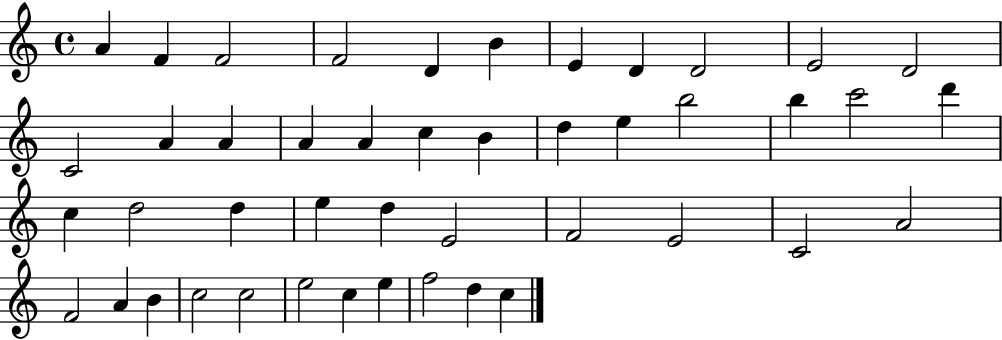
{
  \clef treble
  \time 4/4
  \defaultTimeSignature
  \key c \major
  a'4 f'4 f'2 | f'2 d'4 b'4 | e'4 d'4 d'2 | e'2 d'2 | \break c'2 a'4 a'4 | a'4 a'4 c''4 b'4 | d''4 e''4 b''2 | b''4 c'''2 d'''4 | \break c''4 d''2 d''4 | e''4 d''4 e'2 | f'2 e'2 | c'2 a'2 | \break f'2 a'4 b'4 | c''2 c''2 | e''2 c''4 e''4 | f''2 d''4 c''4 | \break \bar "|."
}